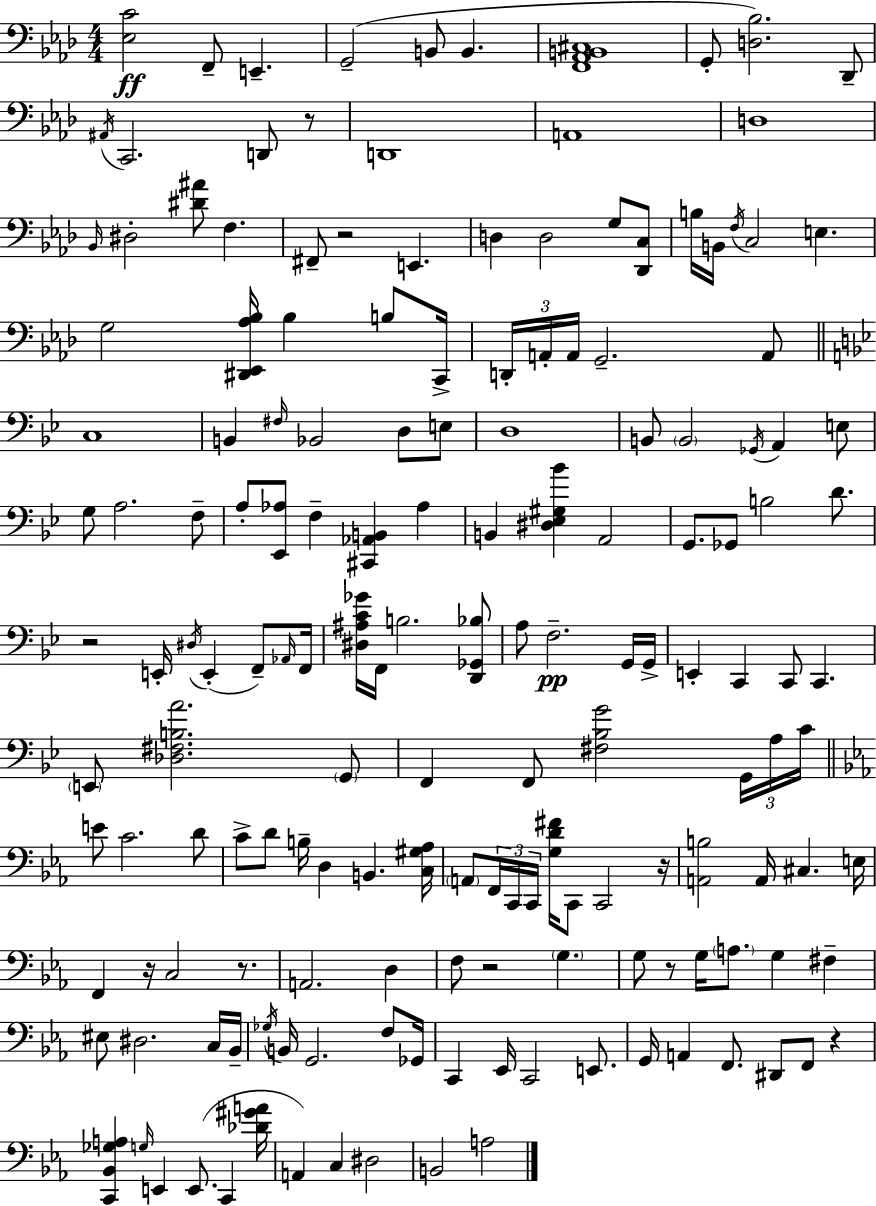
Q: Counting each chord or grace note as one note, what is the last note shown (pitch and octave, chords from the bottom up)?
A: A3